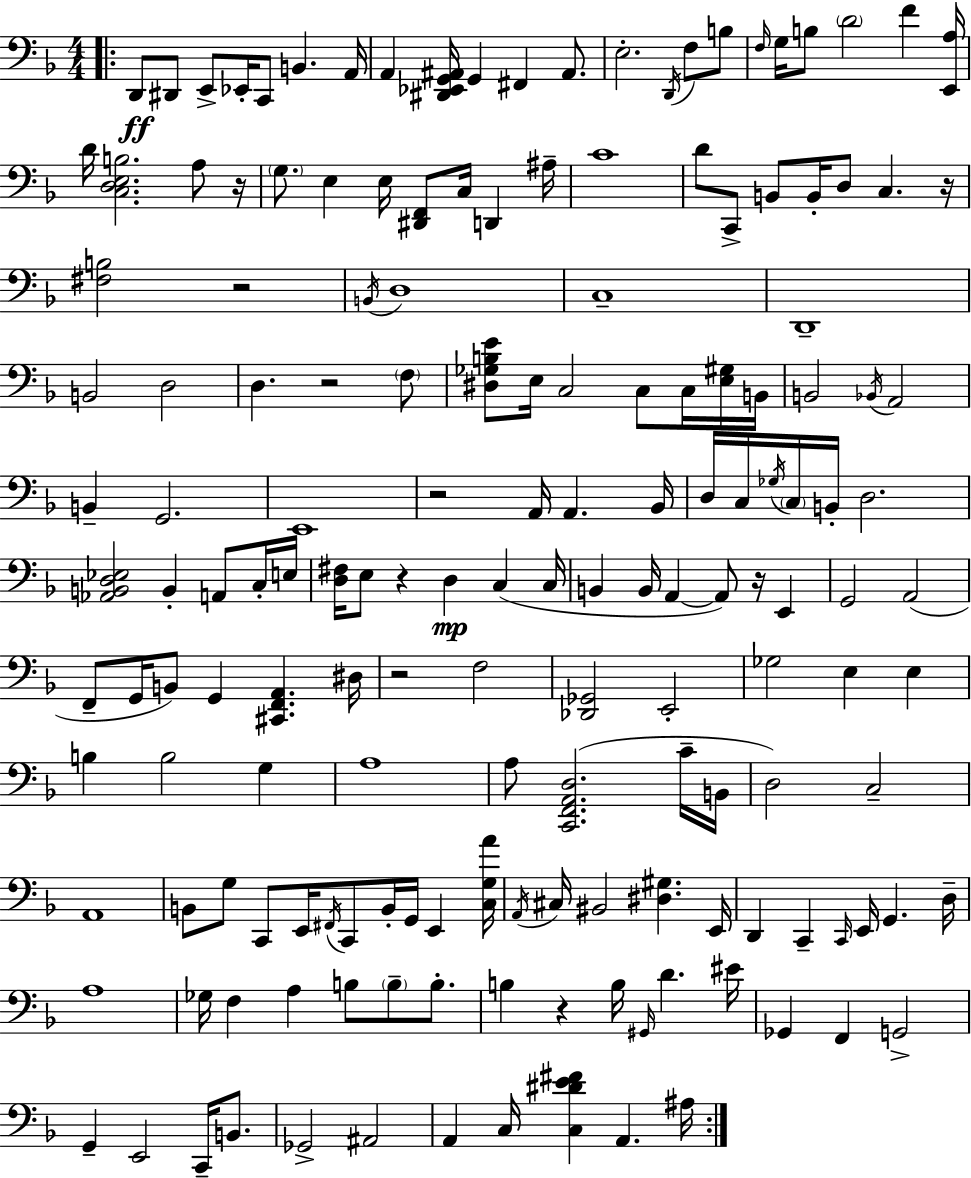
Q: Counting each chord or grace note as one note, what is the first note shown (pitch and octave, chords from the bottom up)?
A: D2